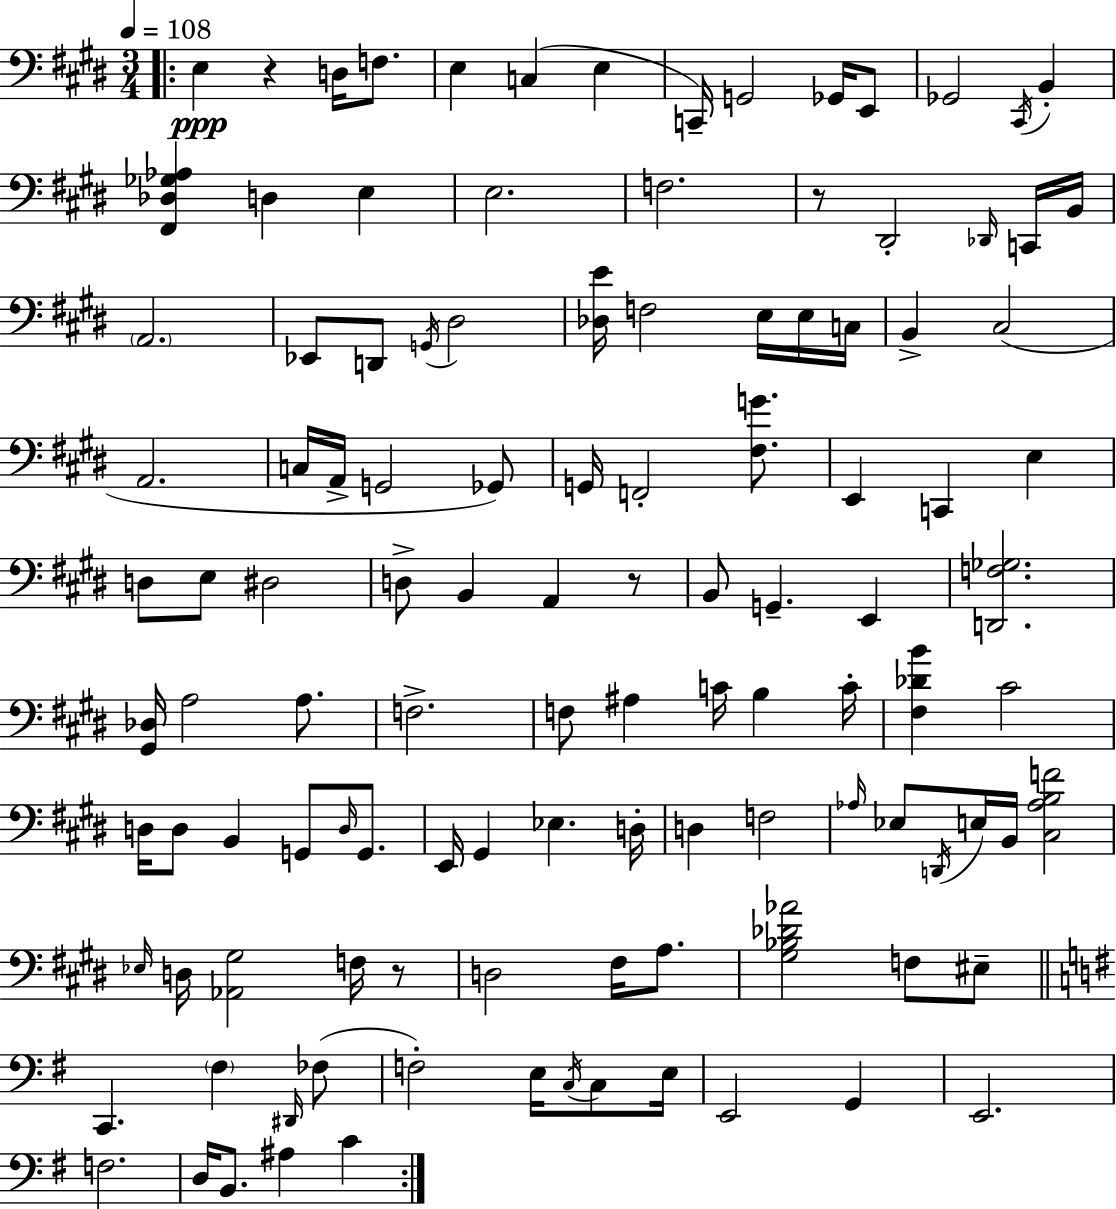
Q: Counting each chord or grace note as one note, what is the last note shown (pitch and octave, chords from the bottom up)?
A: C4